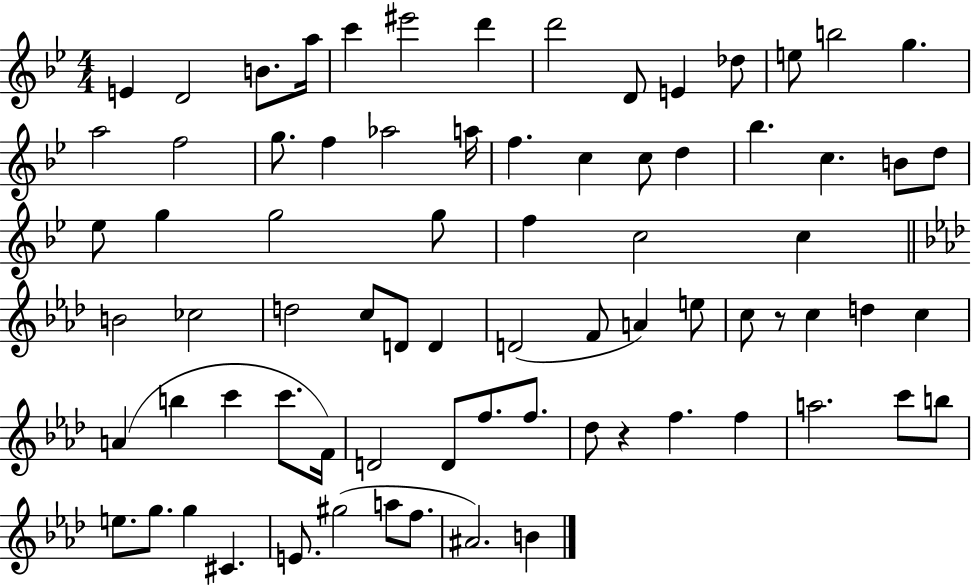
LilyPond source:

{
  \clef treble
  \numericTimeSignature
  \time 4/4
  \key bes \major
  e'4 d'2 b'8. a''16 | c'''4 eis'''2 d'''4 | d'''2 d'8 e'4 des''8 | e''8 b''2 g''4. | \break a''2 f''2 | g''8. f''4 aes''2 a''16 | f''4. c''4 c''8 d''4 | bes''4. c''4. b'8 d''8 | \break ees''8 g''4 g''2 g''8 | f''4 c''2 c''4 | \bar "||" \break \key f \minor b'2 ces''2 | d''2 c''8 d'8 d'4 | d'2( f'8 a'4) e''8 | c''8 r8 c''4 d''4 c''4 | \break a'4( b''4 c'''4 c'''8. f'16) | d'2 d'8 f''8. f''8. | des''8 r4 f''4. f''4 | a''2. c'''8 b''8 | \break e''8. g''8. g''4 cis'4. | e'8. gis''2( a''8 f''8. | ais'2.) b'4 | \bar "|."
}